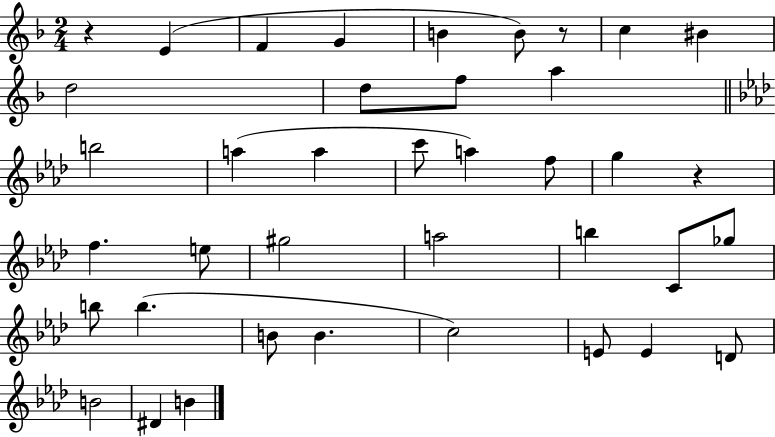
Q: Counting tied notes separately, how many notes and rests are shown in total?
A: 39